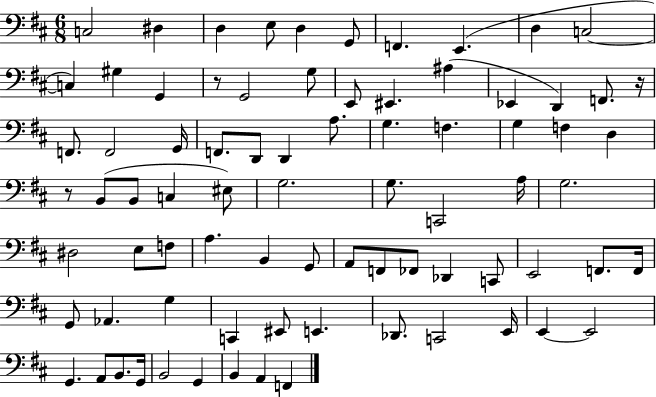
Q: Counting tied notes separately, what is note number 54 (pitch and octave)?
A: E2